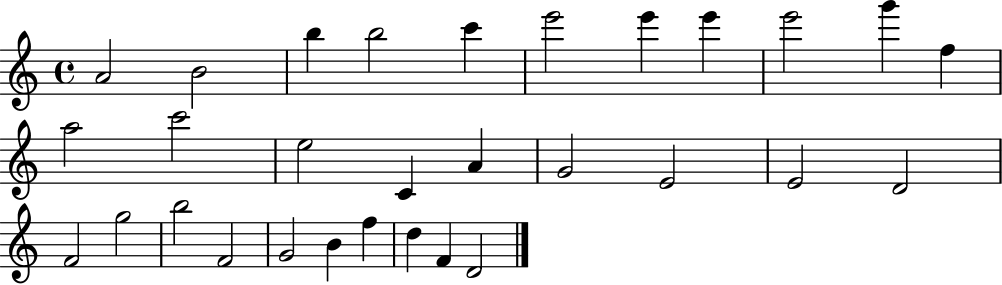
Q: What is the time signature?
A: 4/4